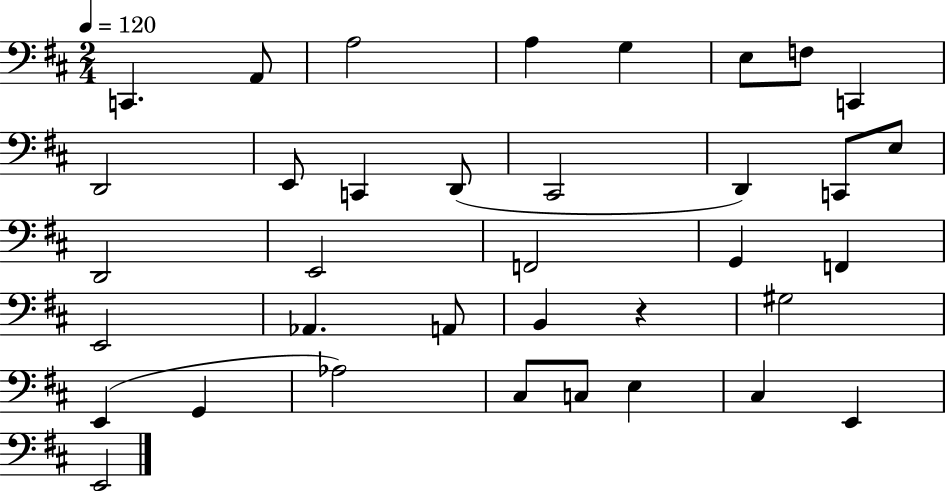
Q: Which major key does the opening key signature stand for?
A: D major